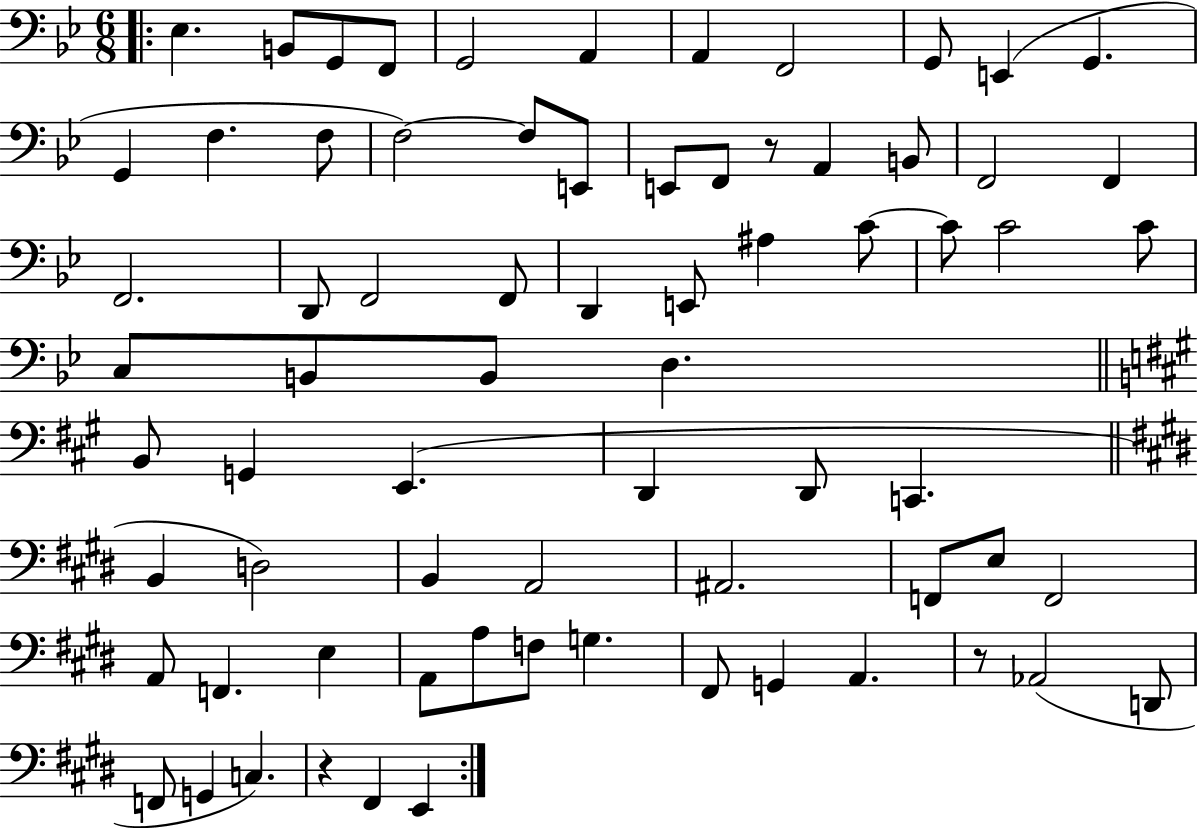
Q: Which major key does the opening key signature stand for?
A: Bb major